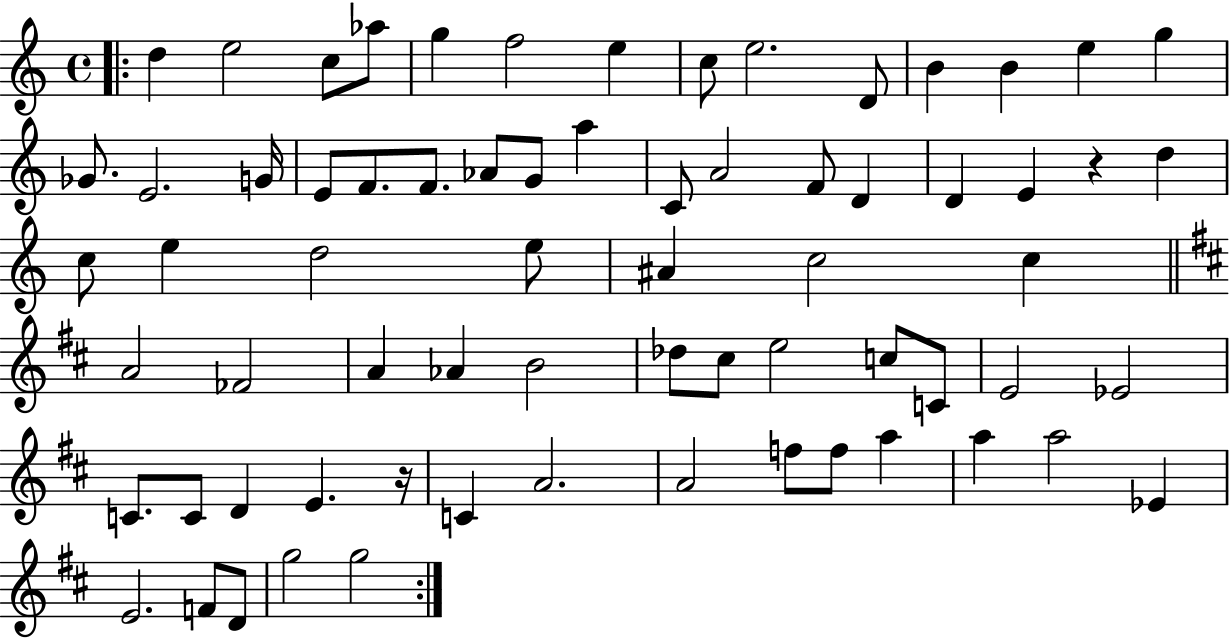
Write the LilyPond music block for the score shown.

{
  \clef treble
  \time 4/4
  \defaultTimeSignature
  \key c \major
  \repeat volta 2 { \bar ".|:" d''4 e''2 c''8 aes''8 | g''4 f''2 e''4 | c''8 e''2. d'8 | b'4 b'4 e''4 g''4 | \break ges'8. e'2. g'16 | e'8 f'8. f'8. aes'8 g'8 a''4 | c'8 a'2 f'8 d'4 | d'4 e'4 r4 d''4 | \break c''8 e''4 d''2 e''8 | ais'4 c''2 c''4 | \bar "||" \break \key d \major a'2 fes'2 | a'4 aes'4 b'2 | des''8 cis''8 e''2 c''8 c'8 | e'2 ees'2 | \break c'8. c'8 d'4 e'4. r16 | c'4 a'2. | a'2 f''8 f''8 a''4 | a''4 a''2 ees'4 | \break e'2. f'8 d'8 | g''2 g''2 | }
}